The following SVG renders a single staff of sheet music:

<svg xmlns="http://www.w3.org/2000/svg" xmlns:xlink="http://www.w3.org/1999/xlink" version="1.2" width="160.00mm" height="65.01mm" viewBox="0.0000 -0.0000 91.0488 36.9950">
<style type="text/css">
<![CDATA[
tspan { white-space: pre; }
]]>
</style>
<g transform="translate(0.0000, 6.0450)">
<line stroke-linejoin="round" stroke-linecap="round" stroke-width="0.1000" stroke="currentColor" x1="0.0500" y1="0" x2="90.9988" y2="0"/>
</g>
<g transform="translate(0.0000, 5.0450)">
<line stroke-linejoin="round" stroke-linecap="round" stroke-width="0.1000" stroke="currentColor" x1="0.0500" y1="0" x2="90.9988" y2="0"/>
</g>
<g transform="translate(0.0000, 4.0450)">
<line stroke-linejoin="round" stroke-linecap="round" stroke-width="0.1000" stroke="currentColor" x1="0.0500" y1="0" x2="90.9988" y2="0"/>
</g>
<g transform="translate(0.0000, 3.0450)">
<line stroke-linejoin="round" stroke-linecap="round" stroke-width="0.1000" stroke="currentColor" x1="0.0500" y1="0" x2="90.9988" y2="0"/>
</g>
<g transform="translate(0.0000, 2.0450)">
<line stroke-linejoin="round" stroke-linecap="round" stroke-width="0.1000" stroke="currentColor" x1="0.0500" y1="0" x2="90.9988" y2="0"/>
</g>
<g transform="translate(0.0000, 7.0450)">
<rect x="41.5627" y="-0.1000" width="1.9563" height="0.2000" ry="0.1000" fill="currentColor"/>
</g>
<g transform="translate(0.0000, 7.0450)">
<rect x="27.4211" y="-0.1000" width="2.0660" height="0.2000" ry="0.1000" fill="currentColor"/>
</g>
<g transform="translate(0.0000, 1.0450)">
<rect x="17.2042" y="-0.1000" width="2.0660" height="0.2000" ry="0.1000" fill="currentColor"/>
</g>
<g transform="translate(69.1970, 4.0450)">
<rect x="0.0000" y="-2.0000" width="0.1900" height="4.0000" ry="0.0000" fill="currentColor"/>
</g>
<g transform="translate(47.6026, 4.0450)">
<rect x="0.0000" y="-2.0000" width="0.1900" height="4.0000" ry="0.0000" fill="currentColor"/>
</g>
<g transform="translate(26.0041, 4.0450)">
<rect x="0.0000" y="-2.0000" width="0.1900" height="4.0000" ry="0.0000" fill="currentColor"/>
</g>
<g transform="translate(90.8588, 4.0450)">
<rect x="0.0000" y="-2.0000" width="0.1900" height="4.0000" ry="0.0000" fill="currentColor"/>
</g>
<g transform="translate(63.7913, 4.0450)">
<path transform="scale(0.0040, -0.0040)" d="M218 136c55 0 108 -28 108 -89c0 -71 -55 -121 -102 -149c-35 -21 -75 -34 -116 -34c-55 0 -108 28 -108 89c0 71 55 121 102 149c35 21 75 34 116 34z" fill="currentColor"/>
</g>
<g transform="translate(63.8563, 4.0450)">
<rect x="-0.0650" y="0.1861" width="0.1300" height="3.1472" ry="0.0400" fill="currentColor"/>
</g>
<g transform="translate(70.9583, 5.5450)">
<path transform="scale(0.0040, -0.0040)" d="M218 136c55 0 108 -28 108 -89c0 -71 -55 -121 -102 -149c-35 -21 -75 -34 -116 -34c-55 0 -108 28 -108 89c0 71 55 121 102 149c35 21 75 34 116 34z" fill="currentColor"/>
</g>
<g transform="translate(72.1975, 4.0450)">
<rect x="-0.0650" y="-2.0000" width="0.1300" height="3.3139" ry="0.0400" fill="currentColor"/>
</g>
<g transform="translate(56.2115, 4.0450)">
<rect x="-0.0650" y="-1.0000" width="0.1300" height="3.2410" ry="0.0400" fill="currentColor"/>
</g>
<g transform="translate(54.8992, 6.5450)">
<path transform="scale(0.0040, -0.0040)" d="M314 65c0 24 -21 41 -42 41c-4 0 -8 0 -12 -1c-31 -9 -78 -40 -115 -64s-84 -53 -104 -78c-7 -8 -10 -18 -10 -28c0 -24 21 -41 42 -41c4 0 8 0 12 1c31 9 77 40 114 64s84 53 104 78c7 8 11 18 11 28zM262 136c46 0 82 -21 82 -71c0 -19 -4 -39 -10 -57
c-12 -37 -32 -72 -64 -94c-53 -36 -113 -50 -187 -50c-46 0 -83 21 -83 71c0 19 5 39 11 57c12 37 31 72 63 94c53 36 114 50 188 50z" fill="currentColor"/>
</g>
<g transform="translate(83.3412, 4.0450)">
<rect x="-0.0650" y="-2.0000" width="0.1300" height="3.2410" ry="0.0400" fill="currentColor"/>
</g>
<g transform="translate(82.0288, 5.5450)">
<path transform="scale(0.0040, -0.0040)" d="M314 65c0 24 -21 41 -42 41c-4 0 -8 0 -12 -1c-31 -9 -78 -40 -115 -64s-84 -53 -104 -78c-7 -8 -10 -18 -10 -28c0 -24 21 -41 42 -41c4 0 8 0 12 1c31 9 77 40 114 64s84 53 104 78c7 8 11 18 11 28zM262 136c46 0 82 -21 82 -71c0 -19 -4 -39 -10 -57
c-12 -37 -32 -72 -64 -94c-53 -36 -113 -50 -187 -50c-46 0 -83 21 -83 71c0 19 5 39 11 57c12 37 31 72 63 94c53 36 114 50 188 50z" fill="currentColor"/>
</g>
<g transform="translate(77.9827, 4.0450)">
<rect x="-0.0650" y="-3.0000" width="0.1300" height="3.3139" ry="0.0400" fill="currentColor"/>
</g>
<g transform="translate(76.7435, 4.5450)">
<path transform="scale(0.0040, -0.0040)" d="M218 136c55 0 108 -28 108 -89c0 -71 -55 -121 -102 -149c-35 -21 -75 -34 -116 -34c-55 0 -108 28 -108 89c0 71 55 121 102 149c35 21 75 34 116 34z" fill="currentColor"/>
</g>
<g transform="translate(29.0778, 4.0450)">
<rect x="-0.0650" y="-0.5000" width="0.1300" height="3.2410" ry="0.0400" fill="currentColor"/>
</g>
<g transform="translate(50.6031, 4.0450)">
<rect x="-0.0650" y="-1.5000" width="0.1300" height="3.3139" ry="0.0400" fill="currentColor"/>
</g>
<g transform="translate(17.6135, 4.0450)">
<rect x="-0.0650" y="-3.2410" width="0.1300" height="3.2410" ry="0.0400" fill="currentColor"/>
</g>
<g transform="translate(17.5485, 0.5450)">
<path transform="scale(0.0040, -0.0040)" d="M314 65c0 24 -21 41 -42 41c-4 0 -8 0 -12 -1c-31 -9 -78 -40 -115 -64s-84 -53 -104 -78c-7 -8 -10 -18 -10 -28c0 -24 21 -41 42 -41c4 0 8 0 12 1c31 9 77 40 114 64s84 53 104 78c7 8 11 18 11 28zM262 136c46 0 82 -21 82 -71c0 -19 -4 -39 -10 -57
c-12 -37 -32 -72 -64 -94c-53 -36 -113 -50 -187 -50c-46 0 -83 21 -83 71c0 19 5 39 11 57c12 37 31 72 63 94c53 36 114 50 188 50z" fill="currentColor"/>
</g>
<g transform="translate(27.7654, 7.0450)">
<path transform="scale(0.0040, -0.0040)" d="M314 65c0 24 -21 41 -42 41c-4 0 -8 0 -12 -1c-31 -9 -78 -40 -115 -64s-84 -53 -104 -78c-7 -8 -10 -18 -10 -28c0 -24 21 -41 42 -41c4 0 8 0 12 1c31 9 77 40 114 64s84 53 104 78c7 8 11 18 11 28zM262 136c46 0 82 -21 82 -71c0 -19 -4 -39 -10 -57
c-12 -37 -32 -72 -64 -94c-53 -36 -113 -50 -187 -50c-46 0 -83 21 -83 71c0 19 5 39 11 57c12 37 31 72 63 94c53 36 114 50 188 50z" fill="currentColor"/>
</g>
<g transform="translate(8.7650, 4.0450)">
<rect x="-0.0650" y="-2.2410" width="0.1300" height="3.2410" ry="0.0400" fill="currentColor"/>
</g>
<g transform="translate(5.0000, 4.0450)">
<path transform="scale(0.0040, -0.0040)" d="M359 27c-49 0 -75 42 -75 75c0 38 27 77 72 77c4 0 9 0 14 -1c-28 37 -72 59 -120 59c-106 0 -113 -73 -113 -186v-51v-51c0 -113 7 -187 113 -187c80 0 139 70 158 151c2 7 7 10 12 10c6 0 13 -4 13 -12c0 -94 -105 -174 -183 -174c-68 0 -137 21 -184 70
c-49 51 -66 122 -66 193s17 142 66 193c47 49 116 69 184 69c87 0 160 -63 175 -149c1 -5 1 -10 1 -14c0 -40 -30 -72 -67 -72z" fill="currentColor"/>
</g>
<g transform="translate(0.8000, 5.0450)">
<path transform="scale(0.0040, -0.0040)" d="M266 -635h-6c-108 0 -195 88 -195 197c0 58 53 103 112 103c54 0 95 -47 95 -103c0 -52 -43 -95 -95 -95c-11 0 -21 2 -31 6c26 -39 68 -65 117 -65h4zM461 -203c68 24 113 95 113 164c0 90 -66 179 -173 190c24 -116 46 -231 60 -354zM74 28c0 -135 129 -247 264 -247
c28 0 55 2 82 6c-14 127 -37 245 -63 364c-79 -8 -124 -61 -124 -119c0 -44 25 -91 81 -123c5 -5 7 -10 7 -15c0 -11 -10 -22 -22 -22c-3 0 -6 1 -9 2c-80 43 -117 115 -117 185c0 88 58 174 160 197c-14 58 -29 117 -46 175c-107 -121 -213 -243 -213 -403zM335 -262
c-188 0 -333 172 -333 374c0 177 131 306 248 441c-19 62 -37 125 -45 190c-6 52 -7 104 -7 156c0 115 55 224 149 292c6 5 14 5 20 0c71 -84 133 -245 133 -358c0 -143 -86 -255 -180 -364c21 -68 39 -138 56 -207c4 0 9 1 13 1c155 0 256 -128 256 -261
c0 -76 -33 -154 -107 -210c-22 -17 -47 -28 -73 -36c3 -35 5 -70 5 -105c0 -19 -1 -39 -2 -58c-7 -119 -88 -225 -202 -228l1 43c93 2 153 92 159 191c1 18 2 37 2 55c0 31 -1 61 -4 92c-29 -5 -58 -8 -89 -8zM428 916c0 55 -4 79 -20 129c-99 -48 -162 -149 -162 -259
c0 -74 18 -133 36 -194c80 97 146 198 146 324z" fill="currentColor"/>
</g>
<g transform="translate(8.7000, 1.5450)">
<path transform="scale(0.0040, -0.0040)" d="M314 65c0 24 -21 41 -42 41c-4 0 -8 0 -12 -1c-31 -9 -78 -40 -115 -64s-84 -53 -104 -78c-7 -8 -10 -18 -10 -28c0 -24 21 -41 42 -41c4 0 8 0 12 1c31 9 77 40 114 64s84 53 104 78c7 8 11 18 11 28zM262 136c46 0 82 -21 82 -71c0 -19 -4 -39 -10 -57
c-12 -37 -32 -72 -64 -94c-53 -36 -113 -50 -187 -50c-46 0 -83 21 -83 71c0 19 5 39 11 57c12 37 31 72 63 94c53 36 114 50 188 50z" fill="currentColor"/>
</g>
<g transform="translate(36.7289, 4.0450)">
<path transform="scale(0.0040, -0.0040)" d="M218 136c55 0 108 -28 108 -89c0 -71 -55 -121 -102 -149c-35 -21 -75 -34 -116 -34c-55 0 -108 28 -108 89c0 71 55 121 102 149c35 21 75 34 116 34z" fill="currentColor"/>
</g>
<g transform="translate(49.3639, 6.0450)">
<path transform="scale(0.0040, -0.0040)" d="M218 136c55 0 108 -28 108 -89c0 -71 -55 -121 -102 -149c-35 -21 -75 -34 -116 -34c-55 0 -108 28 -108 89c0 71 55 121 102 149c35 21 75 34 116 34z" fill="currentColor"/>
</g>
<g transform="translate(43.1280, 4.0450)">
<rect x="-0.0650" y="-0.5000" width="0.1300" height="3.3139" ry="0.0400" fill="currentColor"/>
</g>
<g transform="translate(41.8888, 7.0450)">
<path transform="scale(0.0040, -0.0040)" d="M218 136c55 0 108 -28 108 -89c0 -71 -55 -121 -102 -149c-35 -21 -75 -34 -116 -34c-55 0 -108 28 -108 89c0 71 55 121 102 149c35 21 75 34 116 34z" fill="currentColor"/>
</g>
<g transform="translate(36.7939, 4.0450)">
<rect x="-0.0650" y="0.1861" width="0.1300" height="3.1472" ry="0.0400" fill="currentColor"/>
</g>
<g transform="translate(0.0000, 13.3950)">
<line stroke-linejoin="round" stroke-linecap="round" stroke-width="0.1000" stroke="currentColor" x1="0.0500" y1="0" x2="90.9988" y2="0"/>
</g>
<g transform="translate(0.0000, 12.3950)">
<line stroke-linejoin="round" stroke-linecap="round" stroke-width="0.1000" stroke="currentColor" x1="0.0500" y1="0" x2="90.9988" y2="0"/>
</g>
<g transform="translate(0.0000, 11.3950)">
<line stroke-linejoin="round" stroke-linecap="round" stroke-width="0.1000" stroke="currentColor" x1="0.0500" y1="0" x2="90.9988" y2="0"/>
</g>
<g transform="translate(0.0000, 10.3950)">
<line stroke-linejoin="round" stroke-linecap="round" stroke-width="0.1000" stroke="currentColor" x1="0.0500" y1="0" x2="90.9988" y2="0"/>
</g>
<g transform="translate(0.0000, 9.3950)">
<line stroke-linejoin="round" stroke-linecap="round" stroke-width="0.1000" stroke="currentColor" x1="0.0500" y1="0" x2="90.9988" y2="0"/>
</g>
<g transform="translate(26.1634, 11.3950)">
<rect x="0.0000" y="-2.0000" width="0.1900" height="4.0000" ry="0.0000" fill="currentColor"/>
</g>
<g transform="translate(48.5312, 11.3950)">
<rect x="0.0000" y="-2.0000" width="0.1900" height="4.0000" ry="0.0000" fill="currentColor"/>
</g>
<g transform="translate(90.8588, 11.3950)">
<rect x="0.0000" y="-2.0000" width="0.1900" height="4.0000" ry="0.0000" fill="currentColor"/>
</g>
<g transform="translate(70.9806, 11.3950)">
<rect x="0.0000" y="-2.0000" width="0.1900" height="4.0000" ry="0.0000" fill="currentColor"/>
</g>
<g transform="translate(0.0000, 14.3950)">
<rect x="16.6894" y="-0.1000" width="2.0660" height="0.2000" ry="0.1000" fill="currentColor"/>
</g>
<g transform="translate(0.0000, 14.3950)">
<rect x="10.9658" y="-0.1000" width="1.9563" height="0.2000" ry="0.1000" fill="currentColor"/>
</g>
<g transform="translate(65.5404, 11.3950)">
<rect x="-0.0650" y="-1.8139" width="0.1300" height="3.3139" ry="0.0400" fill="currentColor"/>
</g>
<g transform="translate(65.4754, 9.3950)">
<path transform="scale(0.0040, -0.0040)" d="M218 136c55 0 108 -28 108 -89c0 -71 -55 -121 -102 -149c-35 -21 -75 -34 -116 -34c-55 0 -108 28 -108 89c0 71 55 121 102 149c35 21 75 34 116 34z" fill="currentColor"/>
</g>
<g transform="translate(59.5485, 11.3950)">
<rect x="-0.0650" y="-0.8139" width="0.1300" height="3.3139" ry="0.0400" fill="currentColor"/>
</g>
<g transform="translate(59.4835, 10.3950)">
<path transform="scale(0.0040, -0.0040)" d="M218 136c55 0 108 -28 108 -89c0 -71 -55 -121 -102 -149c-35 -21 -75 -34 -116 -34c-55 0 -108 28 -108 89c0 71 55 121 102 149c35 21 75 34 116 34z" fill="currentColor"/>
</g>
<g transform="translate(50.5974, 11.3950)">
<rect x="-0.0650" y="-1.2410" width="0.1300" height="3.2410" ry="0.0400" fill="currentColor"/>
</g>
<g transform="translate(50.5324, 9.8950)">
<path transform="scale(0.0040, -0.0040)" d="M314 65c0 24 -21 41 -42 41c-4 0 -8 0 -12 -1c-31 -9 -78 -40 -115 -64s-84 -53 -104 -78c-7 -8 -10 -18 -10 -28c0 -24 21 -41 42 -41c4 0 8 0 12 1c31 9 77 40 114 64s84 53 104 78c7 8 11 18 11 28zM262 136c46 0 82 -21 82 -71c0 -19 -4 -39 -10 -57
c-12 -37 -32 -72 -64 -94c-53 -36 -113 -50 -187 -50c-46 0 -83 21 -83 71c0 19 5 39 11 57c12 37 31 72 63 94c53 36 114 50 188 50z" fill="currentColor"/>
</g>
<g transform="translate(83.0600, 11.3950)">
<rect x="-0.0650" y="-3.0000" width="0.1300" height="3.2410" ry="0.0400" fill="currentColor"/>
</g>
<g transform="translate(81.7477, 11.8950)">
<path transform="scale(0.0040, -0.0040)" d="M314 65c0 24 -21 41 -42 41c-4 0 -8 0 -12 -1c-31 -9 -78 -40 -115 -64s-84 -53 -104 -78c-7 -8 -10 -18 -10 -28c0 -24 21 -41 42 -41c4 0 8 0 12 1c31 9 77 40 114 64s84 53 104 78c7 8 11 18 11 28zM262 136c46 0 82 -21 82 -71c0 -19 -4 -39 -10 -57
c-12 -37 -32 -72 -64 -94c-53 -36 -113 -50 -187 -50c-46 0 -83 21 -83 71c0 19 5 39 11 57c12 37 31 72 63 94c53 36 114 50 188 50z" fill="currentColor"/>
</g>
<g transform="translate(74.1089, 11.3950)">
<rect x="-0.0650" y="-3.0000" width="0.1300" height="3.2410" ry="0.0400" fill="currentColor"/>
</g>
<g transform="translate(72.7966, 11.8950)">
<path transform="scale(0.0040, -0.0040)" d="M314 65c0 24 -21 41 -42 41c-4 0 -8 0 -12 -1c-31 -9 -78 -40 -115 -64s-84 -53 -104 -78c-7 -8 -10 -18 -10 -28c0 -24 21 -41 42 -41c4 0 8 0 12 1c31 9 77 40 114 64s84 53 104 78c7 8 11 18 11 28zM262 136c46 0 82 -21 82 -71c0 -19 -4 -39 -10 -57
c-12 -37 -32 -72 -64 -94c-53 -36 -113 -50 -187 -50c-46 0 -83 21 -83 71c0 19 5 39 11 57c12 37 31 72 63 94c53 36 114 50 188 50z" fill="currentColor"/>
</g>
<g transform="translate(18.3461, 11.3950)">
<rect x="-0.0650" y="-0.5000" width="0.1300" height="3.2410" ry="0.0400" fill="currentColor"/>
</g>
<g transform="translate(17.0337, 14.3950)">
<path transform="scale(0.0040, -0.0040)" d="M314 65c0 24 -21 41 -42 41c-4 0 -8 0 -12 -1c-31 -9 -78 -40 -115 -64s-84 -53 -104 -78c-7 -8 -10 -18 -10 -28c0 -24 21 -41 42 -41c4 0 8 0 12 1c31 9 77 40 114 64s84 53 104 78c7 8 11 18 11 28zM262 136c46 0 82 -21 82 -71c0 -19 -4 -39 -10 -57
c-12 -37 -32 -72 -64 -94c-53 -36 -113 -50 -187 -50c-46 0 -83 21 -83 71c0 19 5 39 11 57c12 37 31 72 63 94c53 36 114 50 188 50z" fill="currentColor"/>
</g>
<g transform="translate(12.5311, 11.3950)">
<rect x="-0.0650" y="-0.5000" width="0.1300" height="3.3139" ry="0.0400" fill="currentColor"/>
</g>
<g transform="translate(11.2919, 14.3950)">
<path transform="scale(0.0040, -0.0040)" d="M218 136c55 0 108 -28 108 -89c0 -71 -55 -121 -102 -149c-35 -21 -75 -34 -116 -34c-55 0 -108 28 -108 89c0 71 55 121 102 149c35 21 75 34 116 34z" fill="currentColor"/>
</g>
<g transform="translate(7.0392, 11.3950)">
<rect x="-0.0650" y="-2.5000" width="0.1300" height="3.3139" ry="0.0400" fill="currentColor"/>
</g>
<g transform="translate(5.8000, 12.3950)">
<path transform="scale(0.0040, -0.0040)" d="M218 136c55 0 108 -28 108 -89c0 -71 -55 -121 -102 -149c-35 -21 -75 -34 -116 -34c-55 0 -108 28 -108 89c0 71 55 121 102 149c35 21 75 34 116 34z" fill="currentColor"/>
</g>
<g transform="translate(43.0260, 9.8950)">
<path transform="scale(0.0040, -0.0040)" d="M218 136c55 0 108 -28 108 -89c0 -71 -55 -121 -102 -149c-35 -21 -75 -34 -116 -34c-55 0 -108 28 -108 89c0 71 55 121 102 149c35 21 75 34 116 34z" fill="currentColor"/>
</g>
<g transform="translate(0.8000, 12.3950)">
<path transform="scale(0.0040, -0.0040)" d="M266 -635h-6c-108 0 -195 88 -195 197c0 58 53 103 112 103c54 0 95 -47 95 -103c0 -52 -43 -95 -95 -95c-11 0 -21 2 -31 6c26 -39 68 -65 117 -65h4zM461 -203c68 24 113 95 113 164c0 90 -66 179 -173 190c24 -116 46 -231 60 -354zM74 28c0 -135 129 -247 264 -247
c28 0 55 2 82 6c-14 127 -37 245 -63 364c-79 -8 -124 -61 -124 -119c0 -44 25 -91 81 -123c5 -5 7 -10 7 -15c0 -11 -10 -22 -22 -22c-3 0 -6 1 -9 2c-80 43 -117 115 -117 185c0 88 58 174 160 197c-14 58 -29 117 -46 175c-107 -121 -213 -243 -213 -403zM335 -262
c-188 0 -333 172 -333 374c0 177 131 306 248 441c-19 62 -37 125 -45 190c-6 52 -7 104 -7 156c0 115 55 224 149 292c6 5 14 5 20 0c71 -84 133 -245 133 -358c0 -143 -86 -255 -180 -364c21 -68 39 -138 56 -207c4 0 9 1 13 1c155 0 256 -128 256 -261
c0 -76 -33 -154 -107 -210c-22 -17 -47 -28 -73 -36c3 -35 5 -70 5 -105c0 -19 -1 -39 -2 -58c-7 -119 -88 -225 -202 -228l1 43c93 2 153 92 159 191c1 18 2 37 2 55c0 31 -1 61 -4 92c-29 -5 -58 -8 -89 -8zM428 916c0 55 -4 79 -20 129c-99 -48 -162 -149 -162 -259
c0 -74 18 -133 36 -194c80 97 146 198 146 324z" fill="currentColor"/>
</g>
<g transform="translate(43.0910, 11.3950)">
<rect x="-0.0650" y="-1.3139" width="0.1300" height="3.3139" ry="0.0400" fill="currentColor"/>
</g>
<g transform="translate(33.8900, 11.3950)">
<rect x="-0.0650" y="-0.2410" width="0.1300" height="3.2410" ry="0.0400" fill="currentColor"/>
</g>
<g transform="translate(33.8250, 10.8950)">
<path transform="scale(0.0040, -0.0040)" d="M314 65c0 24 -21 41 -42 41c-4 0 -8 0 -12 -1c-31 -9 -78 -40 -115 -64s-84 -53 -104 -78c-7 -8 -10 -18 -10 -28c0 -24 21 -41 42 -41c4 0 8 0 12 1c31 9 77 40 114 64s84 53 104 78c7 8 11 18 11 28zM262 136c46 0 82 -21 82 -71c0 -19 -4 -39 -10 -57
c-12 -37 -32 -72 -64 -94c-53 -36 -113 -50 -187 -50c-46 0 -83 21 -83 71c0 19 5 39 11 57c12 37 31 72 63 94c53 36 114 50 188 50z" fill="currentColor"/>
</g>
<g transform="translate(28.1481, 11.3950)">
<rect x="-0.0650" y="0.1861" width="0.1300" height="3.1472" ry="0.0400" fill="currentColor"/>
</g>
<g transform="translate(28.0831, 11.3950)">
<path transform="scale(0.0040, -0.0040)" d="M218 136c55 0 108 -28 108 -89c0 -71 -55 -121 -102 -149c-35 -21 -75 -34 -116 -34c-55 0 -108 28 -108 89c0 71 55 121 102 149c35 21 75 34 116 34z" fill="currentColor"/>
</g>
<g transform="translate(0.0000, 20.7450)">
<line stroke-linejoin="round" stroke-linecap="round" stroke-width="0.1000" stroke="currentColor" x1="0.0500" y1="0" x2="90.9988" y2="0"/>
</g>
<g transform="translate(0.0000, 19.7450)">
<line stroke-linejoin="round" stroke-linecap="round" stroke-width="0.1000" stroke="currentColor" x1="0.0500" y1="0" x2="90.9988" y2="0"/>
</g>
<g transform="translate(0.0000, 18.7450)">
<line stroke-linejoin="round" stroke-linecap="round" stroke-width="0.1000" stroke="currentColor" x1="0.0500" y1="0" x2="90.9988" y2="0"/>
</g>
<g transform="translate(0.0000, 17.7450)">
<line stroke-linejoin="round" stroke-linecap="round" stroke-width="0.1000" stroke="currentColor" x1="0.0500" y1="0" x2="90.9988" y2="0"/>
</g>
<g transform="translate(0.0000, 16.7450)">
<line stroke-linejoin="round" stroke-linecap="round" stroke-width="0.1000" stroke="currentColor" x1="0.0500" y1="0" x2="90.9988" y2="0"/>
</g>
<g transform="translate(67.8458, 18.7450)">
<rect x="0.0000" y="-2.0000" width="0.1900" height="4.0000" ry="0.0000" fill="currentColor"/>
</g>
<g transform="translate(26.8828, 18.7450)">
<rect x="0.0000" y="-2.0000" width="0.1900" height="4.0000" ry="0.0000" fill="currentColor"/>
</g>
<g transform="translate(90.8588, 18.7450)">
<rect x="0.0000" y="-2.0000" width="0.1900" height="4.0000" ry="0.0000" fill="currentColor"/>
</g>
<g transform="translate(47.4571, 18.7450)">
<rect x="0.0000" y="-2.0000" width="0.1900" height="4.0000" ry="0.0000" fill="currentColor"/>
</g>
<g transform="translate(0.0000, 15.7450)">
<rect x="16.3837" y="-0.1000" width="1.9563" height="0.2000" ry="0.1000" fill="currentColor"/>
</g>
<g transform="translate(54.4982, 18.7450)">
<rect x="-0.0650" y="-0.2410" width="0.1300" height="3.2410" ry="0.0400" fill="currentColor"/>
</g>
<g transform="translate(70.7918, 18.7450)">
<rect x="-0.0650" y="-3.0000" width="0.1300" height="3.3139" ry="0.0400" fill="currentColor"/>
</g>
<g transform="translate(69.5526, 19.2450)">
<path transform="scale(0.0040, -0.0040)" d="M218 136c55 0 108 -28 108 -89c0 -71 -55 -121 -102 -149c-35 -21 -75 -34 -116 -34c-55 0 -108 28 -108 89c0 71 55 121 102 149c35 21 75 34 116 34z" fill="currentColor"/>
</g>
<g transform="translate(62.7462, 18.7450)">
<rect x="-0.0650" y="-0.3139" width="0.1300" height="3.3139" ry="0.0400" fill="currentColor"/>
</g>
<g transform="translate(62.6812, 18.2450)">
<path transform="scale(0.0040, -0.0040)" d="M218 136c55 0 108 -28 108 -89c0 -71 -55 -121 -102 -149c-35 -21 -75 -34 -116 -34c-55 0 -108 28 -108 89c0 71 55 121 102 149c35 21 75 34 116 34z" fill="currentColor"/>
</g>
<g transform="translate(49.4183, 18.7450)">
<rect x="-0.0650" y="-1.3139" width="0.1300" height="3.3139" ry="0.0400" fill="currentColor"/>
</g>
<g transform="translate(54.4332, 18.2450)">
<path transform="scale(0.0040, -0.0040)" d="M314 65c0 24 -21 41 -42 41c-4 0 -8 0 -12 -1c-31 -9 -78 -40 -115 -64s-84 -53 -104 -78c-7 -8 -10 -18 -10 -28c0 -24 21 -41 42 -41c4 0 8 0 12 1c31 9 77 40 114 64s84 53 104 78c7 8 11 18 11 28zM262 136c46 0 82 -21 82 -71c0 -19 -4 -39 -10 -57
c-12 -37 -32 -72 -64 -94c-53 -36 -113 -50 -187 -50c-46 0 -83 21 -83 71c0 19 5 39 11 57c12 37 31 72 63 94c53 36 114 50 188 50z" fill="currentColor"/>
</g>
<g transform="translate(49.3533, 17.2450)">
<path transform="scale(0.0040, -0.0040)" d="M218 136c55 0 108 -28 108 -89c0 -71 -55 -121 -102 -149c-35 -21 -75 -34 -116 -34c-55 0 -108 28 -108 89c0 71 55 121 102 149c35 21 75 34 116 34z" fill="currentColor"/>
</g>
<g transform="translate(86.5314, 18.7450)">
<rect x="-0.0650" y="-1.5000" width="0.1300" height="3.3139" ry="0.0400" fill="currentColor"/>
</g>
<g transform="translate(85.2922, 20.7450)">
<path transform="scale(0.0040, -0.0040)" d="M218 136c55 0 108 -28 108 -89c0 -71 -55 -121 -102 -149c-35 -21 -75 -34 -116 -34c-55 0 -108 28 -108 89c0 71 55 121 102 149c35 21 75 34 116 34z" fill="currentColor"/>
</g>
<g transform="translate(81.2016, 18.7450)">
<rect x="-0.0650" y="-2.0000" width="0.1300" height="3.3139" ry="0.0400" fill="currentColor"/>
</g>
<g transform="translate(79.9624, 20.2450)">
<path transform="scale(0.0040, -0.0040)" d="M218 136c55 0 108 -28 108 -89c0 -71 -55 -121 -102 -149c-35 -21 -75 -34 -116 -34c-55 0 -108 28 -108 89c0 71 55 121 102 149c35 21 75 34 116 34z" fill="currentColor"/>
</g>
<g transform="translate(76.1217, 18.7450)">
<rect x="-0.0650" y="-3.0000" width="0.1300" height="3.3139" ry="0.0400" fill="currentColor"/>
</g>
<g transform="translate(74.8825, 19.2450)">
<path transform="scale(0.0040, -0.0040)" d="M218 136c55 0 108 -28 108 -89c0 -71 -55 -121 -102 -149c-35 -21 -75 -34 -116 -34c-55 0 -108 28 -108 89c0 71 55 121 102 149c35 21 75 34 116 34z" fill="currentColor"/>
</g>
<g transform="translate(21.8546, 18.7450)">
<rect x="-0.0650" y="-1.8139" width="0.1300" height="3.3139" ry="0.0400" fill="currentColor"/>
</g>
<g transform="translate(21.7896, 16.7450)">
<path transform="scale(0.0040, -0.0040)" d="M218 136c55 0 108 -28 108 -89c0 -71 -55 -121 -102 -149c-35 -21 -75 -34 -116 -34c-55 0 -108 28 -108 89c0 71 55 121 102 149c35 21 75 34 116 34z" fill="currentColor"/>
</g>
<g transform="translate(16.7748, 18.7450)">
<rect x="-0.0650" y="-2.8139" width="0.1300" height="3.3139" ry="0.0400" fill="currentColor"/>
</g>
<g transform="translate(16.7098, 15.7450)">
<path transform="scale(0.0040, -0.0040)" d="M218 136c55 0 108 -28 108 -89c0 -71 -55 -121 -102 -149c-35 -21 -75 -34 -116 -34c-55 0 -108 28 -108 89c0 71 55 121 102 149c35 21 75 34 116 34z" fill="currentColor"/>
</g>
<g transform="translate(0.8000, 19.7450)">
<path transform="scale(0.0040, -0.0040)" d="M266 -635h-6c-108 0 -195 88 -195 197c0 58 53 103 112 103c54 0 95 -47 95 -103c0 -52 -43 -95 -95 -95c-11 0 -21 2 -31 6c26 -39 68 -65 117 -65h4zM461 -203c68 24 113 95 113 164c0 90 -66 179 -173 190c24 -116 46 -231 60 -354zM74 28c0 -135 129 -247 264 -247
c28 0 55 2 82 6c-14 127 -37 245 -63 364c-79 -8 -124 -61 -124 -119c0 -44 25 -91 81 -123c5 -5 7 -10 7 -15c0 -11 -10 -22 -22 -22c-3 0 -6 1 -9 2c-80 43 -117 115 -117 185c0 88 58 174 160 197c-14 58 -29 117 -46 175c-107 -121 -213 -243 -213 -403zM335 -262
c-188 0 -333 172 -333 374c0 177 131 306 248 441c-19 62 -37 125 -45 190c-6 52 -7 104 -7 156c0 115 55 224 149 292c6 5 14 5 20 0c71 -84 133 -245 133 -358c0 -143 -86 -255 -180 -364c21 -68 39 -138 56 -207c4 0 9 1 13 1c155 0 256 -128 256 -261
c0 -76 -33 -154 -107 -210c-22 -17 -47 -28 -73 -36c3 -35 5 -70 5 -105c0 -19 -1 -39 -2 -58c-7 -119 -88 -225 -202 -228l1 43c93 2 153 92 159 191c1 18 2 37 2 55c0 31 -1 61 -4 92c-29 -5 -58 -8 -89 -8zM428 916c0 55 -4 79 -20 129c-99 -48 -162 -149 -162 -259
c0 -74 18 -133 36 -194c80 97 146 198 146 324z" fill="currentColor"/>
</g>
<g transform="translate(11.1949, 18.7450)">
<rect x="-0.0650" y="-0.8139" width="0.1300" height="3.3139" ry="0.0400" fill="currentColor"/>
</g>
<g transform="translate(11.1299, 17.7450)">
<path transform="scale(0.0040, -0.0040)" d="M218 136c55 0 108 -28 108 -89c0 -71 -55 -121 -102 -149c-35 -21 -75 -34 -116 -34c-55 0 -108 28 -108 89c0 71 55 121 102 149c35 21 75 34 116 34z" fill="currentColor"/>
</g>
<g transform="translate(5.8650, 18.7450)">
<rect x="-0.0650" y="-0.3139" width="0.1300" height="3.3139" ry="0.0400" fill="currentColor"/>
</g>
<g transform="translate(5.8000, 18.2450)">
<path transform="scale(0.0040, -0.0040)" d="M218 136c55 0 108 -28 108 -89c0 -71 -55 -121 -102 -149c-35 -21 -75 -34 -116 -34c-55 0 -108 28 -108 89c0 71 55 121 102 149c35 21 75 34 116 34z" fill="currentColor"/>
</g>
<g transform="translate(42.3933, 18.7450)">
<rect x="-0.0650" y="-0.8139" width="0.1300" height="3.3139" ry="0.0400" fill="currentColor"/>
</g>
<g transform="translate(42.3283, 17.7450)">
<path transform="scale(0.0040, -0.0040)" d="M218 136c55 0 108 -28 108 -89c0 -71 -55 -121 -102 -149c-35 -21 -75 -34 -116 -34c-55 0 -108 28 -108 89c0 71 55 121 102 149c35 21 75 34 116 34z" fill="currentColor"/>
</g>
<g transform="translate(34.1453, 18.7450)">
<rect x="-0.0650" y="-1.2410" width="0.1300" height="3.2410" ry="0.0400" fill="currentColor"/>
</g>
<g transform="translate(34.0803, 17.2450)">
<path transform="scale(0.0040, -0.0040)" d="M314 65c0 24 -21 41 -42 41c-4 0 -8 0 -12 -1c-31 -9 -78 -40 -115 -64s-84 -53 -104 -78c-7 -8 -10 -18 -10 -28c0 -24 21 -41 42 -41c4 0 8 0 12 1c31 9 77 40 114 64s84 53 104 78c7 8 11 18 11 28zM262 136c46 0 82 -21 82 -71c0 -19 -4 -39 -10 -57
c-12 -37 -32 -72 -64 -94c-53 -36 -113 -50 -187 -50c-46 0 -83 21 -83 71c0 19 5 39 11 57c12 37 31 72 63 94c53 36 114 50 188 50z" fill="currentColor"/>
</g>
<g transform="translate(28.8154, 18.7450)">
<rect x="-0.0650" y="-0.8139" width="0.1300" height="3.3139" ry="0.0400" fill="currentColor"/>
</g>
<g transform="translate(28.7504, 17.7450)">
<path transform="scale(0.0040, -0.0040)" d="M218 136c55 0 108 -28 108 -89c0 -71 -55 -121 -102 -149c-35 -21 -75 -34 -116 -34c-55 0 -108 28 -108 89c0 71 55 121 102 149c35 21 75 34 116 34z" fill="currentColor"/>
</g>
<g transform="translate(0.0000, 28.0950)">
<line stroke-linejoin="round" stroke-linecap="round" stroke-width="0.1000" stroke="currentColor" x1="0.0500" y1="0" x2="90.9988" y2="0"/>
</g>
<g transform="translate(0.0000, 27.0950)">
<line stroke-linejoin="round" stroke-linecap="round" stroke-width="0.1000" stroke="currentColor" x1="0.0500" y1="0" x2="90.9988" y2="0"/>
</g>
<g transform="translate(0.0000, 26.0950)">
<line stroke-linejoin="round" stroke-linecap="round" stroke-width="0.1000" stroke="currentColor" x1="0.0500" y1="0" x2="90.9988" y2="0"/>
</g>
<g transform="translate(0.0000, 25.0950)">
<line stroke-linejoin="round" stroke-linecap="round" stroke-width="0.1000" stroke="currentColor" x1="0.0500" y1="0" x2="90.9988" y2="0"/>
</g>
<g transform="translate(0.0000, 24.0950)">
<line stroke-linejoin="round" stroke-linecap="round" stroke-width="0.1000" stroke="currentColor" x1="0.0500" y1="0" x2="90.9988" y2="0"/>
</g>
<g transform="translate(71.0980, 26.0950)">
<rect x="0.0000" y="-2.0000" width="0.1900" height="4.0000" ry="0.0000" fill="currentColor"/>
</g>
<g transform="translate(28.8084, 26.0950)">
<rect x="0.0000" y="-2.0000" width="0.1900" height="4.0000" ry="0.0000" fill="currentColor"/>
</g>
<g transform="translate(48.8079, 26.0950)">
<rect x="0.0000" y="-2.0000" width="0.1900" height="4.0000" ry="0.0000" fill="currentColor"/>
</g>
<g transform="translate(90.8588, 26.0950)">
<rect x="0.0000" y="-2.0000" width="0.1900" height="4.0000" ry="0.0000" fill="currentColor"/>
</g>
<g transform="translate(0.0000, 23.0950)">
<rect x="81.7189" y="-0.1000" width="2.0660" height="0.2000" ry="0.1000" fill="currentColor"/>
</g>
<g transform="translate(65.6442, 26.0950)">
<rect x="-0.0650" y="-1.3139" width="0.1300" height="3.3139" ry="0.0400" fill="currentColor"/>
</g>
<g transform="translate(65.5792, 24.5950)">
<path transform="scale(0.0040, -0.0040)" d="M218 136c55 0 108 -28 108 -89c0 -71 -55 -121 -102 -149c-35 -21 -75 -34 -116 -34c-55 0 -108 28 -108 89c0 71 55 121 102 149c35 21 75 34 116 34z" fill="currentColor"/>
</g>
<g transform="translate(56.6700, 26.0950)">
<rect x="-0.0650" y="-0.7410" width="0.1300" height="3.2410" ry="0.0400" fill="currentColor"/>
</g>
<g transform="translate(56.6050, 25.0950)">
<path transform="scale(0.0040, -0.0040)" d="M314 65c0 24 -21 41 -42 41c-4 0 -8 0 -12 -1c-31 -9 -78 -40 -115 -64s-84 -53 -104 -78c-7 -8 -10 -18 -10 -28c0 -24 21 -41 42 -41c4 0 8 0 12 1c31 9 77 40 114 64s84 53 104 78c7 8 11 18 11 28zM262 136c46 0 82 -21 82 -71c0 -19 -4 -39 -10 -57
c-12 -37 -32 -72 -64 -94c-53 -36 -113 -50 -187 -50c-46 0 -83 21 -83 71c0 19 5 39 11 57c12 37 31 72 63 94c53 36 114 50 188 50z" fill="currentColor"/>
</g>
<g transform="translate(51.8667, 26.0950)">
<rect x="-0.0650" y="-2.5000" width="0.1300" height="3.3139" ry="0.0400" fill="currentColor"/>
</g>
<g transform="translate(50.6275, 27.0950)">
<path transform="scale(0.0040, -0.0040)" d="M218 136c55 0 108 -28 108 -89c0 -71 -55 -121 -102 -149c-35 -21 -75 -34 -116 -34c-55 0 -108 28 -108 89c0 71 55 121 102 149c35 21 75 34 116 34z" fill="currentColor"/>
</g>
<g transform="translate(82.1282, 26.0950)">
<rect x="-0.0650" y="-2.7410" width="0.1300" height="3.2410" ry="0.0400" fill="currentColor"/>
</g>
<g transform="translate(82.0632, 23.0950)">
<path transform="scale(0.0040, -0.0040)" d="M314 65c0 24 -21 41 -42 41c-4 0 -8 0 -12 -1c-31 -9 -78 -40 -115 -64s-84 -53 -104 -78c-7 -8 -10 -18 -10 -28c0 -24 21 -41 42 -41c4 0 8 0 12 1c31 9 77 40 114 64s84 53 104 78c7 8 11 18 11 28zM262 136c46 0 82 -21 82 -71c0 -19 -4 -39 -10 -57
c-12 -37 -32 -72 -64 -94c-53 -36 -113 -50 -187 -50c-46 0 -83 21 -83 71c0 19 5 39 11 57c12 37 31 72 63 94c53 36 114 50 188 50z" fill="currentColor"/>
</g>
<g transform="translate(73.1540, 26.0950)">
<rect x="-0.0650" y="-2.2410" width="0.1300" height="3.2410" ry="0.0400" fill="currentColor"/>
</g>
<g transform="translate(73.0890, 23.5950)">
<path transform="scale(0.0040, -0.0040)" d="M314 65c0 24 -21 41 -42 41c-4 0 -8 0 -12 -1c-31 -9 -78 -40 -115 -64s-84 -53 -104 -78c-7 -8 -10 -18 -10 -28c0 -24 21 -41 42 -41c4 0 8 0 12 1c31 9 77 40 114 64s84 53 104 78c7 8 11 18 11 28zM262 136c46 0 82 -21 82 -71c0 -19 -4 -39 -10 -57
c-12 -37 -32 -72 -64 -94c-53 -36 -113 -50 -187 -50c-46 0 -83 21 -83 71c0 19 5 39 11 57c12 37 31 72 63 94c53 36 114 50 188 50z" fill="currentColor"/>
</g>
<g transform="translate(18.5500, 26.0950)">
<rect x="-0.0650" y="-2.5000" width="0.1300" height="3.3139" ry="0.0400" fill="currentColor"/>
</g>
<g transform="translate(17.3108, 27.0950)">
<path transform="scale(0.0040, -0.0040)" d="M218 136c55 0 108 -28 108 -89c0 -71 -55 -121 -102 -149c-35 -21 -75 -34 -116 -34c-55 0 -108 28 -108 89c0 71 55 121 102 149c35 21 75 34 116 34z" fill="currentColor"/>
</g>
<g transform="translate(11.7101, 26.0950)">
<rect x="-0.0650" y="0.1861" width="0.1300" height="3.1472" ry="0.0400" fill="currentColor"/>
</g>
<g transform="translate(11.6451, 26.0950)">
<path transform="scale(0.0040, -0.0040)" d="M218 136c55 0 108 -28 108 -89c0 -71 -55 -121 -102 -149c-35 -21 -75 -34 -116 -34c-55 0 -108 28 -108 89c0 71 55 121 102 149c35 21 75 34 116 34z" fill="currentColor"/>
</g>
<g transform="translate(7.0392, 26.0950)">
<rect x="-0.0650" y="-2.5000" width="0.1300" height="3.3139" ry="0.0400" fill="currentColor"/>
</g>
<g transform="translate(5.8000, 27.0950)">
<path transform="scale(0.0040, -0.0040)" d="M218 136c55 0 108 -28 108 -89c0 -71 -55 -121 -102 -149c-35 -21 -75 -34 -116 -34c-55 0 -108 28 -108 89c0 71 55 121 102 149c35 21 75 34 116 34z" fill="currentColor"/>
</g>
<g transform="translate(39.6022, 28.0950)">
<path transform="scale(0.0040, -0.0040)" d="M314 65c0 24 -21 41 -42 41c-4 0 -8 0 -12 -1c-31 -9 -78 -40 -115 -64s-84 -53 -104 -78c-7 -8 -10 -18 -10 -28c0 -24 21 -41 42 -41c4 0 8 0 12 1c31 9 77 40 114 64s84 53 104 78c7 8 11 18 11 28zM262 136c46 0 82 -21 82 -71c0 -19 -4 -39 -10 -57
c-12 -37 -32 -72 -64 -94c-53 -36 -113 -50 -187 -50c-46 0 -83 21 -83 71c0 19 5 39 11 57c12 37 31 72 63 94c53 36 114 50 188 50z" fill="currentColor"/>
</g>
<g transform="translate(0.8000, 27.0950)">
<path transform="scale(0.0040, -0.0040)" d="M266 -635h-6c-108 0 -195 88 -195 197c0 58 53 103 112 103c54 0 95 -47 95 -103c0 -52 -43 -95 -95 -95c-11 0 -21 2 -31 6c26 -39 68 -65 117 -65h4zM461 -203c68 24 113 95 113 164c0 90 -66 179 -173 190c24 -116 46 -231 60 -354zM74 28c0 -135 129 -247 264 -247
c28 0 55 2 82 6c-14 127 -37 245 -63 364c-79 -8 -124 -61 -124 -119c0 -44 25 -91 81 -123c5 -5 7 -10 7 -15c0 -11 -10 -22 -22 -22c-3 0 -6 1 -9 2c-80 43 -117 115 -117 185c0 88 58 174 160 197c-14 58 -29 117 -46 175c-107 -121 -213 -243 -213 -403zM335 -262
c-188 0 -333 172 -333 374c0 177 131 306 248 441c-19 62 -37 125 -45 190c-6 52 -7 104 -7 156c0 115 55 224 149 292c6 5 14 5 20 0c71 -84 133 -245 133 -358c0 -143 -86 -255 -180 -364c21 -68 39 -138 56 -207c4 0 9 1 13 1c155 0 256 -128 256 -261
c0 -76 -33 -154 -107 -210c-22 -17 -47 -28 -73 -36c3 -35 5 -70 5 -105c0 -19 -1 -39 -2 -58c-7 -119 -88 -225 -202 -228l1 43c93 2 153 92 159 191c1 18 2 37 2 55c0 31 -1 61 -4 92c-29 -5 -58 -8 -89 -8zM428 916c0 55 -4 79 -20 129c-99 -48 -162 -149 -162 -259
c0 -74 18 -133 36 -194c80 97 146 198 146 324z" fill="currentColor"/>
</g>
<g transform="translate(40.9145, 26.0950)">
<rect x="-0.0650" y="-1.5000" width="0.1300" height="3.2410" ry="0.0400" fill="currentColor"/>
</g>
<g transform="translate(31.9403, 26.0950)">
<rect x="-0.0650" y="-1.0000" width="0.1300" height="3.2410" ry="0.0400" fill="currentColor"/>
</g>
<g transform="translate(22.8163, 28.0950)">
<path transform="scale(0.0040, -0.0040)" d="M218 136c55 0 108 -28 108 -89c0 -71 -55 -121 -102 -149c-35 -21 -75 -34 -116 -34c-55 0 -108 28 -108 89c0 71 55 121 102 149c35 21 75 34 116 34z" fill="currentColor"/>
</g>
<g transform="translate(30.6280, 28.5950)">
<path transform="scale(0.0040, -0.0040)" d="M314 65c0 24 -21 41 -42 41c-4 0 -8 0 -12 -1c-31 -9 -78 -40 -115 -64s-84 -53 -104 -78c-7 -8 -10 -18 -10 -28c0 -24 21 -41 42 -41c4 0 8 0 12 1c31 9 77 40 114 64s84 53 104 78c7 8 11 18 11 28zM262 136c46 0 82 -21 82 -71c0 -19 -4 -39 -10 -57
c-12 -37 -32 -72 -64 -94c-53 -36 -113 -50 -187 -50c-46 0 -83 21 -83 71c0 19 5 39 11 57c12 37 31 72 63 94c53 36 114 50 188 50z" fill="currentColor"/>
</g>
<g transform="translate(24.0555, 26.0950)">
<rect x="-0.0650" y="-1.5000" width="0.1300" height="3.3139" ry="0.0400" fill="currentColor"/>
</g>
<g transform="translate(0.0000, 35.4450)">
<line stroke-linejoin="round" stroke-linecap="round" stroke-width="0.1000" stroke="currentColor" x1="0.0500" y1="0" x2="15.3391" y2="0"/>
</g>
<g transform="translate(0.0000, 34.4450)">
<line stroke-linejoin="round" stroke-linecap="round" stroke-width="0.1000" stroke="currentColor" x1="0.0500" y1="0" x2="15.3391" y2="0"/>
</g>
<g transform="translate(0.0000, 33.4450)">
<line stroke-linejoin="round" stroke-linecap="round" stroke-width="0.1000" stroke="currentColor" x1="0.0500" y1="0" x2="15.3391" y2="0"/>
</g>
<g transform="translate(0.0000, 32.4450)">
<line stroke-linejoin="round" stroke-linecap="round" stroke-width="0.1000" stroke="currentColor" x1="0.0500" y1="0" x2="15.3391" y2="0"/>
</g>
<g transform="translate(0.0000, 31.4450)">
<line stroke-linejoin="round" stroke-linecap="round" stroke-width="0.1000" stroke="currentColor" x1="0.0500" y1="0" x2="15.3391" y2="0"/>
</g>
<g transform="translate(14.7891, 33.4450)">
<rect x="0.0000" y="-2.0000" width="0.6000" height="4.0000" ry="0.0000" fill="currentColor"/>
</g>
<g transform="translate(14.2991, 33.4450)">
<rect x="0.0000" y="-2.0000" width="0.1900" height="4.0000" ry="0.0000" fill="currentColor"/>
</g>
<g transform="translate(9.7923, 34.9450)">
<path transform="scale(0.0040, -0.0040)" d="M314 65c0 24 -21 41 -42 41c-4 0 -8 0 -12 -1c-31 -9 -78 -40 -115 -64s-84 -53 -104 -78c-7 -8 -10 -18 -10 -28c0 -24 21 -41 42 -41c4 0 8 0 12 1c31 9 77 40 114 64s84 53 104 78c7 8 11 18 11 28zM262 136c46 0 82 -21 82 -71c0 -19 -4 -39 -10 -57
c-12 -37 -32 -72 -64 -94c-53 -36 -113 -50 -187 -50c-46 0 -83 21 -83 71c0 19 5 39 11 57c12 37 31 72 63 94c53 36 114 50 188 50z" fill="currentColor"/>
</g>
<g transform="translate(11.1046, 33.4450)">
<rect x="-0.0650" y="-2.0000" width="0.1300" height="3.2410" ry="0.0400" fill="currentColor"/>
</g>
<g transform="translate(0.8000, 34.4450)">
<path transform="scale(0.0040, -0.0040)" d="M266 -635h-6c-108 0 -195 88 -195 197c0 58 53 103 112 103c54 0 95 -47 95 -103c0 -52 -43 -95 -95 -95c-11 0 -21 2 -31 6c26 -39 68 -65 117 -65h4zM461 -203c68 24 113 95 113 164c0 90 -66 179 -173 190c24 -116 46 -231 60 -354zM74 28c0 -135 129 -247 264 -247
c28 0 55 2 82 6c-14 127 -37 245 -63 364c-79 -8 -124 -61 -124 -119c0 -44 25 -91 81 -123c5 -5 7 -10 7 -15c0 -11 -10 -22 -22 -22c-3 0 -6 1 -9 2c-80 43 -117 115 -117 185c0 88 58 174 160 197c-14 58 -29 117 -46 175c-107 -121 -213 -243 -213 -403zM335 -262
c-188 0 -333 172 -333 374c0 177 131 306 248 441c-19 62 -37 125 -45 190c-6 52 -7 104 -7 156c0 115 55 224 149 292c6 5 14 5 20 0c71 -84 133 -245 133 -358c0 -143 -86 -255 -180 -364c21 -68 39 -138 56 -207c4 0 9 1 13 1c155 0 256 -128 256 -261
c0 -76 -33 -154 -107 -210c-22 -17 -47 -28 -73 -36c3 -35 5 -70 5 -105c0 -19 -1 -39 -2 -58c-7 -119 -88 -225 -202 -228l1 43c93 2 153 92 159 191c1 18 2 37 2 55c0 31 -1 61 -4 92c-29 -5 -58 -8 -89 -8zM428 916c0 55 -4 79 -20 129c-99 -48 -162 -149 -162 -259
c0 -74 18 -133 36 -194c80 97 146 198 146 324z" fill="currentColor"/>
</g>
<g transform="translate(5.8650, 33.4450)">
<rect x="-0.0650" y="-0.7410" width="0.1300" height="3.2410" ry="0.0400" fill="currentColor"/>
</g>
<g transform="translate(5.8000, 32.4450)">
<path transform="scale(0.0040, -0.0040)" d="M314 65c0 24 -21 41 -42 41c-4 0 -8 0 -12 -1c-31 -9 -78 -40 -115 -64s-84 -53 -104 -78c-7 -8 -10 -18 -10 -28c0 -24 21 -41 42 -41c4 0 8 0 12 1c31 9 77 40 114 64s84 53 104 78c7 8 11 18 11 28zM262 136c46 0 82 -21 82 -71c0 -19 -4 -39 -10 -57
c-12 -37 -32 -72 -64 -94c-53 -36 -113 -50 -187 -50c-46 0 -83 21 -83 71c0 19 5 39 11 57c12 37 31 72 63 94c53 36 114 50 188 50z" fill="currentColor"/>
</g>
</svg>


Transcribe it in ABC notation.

X:1
T:
M:C
L:1/8
K:C
g4 b4 | C4 B2 C2 | E2 D4 B2 | F2 A2 F4 |
G2 C2 C4 | B2 c4 e2 | e4 d2 f2 | A4 A4 |
c2 d2 a2 f2 | d2 e4 d2 | e2 c4 c2 | A2 A2 F2 E2 |
G2 B2 G2 E2 | D4 E4 | G2 d4 e2 | g4 a4 |
d4 F4 |]